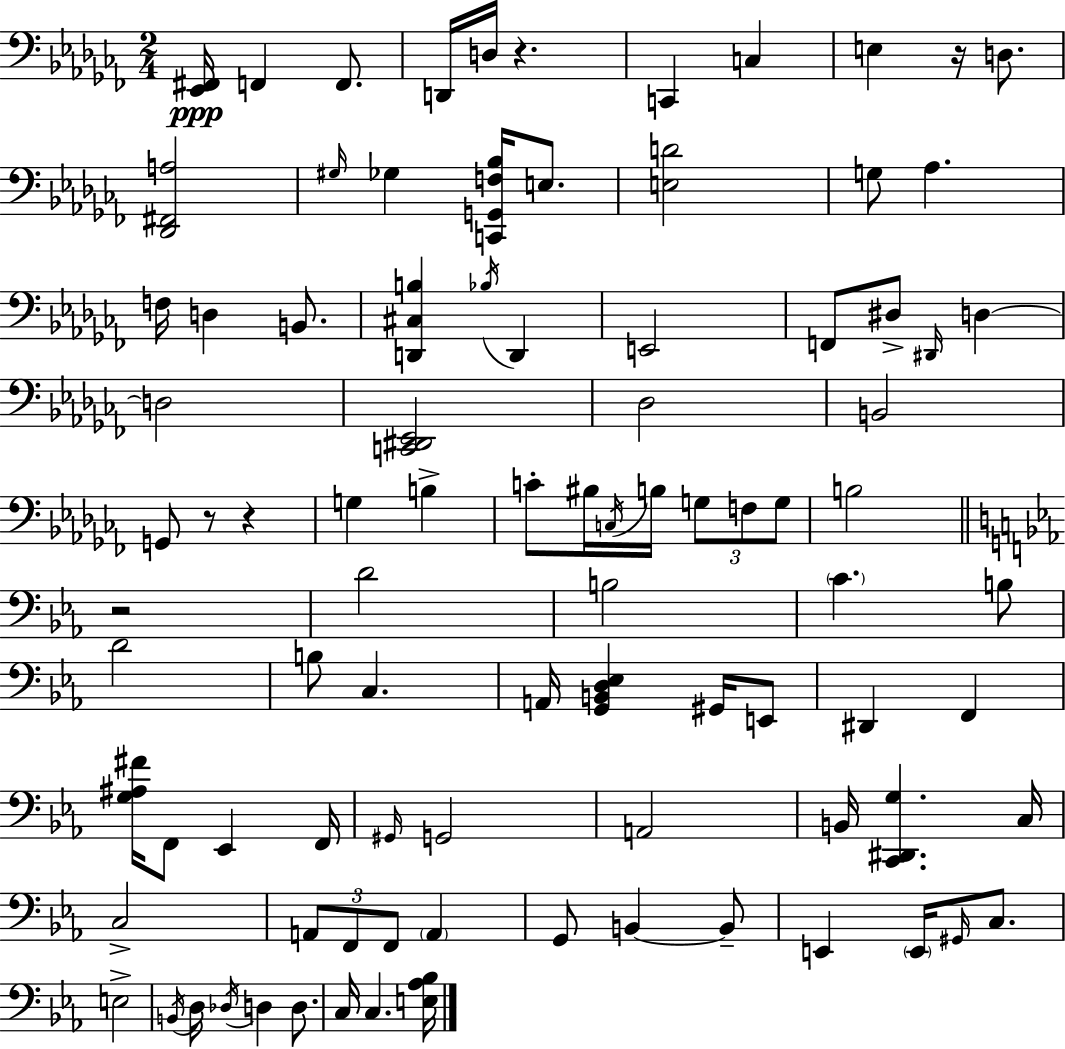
[Eb2,F#2]/s F2/q F2/e. D2/s D3/s R/q. C2/q C3/q E3/q R/s D3/e. [Db2,F#2,A3]/h {G#3/s} Gb3/q [C2,G2,F3,Bb3]/s E3/e. [E3,D4]/h G3/e Ab3/q. F3/s D3/q B2/e. [D2,C#3,B3]/q {Bb3/s} D2/q E2/h F2/e D#3/e {D#2/s} D3/q D3/h [C2,D#2,Eb2]/h Db3/h B2/h G2/e R/e R/q G3/q B3/q C4/e B#3/s {C3/s} B3/s 3(G3/e F3/e G3/e) B3/h R/h D4/h B3/h C4/q. B3/e D4/h B3/e C3/q. A2/s [G2,B2,D3,Eb3]/q G#2/s E2/e D#2/q F2/q [G3,A#3,F#4]/s F2/e Eb2/q F2/s {G#2/s} G2/h A2/h B2/s [C2,D#2,G3]/q. C3/s C3/h 3(A2/e F2/e F2/e) A2/q G2/e B2/q B2/e E2/q E2/s {G#2/s} C3/e. E3/h {B2/s} D3/s {Db3/s} D3/q D3/e. C3/s C3/q. [E3,Ab3,Bb3]/s